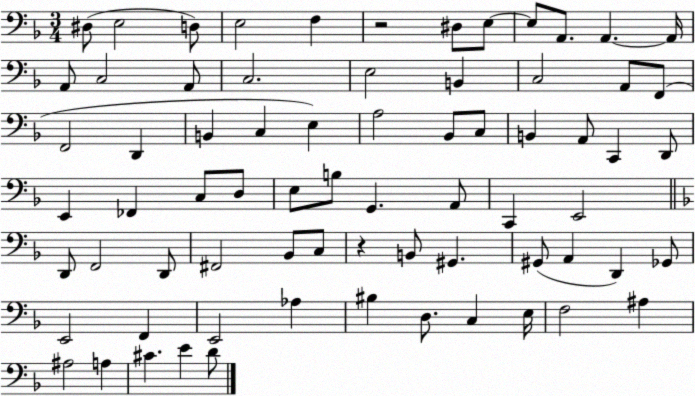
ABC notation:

X:1
T:
M:3/4
L:1/8
K:F clef=bass
(^D, E,4 =D,) | E,4 F,2 | z4 ^D, E,- | E, A,,3/2 A,,3- A,,/2 |
A,, C,4 A,, | C,6 | E,4 =B,,2 | C,4 A,, (F,, |
F,,4 D,,2 | =B,,2 C,2 E,2) | A,4 B,, C, | =B,,2 A,, C,,2 D,, |
E,,2 _F,,2 C, D, | E, =B, G,,3 A,, | C,,2 E,,4 ||
K:Dm clef=bass
D,, F,,4 D,, | ^F,,4 B,, C, | z2 =B,, ^G,,3 | (^G,, A,,2 D,,2) _G,, |
E,,4 F,,2 | E,,4 _A,2 | ^B,2 D,3/2 C,2 E,/2 | F,4 ^A,2 |
^A,4 =A,2 | ^C3 E2 D |]